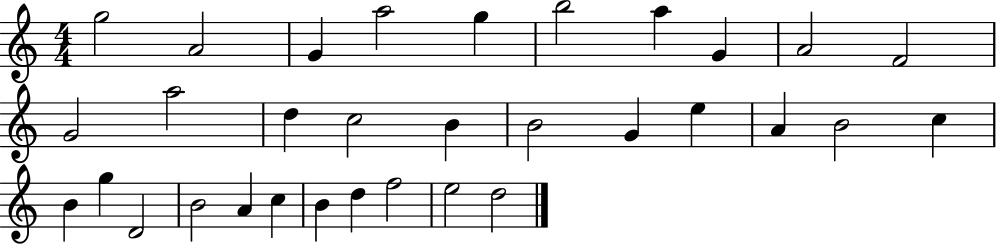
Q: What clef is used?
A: treble